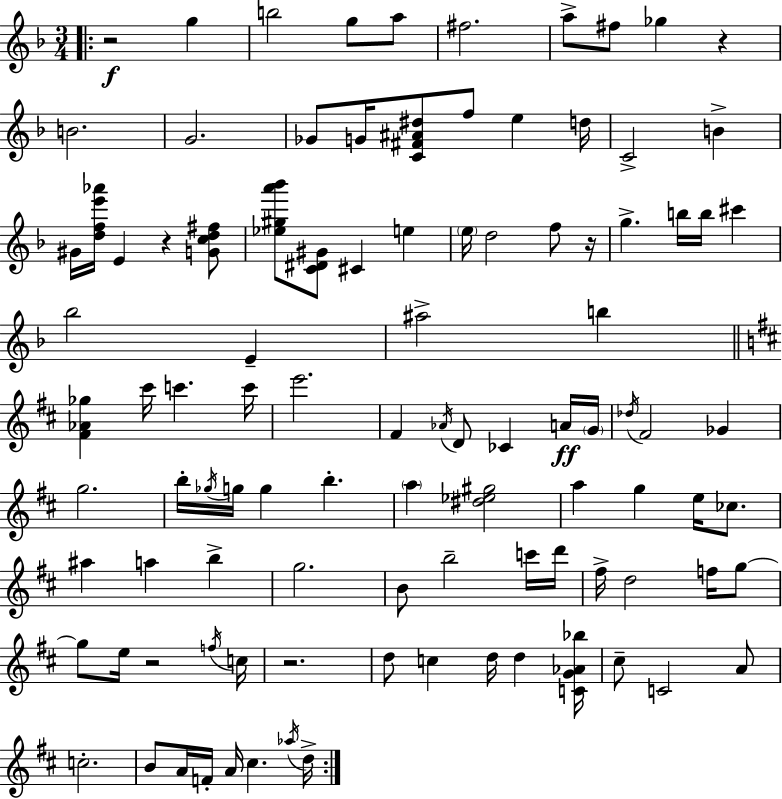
R/h G5/q B5/h G5/e A5/e F#5/h. A5/e F#5/e Gb5/q R/q B4/h. G4/h. Gb4/e G4/s [C4,F#4,A#4,D#5]/e F5/e E5/q D5/s C4/h B4/q G#4/s [D5,F5,E6,Ab6]/s E4/q R/q [G4,C5,D5,F#5]/e [Eb5,G#5,A6,Bb6]/e [C4,D#4,G#4]/e C#4/q E5/q E5/s D5/h F5/e R/s G5/q. B5/s B5/s C#6/q Bb5/h E4/q A#5/h B5/q [F#4,Ab4,Gb5]/q C#6/s C6/q. C6/s E6/h. F#4/q {Ab4/s} D4/e Cb4/q A4/s G4/s {Db5/s} F#4/h Gb4/q G5/h. B5/s {Gb5/s} G5/s G5/q B5/q. A5/q [D#5,Eb5,G#5]/h A5/q G5/q E5/s Cb5/e. A#5/q A5/q B5/q G5/h. B4/e B5/h C6/s D6/s F#5/s D5/h F5/s G5/e G5/e E5/s R/h {F5/s} C5/s R/h. D5/e C5/q D5/s D5/q [C4,G4,Ab4,Bb5]/s C#5/e C4/h A4/e C5/h. B4/e A4/s F4/s A4/s C#5/q. {Ab5/s} D5/s